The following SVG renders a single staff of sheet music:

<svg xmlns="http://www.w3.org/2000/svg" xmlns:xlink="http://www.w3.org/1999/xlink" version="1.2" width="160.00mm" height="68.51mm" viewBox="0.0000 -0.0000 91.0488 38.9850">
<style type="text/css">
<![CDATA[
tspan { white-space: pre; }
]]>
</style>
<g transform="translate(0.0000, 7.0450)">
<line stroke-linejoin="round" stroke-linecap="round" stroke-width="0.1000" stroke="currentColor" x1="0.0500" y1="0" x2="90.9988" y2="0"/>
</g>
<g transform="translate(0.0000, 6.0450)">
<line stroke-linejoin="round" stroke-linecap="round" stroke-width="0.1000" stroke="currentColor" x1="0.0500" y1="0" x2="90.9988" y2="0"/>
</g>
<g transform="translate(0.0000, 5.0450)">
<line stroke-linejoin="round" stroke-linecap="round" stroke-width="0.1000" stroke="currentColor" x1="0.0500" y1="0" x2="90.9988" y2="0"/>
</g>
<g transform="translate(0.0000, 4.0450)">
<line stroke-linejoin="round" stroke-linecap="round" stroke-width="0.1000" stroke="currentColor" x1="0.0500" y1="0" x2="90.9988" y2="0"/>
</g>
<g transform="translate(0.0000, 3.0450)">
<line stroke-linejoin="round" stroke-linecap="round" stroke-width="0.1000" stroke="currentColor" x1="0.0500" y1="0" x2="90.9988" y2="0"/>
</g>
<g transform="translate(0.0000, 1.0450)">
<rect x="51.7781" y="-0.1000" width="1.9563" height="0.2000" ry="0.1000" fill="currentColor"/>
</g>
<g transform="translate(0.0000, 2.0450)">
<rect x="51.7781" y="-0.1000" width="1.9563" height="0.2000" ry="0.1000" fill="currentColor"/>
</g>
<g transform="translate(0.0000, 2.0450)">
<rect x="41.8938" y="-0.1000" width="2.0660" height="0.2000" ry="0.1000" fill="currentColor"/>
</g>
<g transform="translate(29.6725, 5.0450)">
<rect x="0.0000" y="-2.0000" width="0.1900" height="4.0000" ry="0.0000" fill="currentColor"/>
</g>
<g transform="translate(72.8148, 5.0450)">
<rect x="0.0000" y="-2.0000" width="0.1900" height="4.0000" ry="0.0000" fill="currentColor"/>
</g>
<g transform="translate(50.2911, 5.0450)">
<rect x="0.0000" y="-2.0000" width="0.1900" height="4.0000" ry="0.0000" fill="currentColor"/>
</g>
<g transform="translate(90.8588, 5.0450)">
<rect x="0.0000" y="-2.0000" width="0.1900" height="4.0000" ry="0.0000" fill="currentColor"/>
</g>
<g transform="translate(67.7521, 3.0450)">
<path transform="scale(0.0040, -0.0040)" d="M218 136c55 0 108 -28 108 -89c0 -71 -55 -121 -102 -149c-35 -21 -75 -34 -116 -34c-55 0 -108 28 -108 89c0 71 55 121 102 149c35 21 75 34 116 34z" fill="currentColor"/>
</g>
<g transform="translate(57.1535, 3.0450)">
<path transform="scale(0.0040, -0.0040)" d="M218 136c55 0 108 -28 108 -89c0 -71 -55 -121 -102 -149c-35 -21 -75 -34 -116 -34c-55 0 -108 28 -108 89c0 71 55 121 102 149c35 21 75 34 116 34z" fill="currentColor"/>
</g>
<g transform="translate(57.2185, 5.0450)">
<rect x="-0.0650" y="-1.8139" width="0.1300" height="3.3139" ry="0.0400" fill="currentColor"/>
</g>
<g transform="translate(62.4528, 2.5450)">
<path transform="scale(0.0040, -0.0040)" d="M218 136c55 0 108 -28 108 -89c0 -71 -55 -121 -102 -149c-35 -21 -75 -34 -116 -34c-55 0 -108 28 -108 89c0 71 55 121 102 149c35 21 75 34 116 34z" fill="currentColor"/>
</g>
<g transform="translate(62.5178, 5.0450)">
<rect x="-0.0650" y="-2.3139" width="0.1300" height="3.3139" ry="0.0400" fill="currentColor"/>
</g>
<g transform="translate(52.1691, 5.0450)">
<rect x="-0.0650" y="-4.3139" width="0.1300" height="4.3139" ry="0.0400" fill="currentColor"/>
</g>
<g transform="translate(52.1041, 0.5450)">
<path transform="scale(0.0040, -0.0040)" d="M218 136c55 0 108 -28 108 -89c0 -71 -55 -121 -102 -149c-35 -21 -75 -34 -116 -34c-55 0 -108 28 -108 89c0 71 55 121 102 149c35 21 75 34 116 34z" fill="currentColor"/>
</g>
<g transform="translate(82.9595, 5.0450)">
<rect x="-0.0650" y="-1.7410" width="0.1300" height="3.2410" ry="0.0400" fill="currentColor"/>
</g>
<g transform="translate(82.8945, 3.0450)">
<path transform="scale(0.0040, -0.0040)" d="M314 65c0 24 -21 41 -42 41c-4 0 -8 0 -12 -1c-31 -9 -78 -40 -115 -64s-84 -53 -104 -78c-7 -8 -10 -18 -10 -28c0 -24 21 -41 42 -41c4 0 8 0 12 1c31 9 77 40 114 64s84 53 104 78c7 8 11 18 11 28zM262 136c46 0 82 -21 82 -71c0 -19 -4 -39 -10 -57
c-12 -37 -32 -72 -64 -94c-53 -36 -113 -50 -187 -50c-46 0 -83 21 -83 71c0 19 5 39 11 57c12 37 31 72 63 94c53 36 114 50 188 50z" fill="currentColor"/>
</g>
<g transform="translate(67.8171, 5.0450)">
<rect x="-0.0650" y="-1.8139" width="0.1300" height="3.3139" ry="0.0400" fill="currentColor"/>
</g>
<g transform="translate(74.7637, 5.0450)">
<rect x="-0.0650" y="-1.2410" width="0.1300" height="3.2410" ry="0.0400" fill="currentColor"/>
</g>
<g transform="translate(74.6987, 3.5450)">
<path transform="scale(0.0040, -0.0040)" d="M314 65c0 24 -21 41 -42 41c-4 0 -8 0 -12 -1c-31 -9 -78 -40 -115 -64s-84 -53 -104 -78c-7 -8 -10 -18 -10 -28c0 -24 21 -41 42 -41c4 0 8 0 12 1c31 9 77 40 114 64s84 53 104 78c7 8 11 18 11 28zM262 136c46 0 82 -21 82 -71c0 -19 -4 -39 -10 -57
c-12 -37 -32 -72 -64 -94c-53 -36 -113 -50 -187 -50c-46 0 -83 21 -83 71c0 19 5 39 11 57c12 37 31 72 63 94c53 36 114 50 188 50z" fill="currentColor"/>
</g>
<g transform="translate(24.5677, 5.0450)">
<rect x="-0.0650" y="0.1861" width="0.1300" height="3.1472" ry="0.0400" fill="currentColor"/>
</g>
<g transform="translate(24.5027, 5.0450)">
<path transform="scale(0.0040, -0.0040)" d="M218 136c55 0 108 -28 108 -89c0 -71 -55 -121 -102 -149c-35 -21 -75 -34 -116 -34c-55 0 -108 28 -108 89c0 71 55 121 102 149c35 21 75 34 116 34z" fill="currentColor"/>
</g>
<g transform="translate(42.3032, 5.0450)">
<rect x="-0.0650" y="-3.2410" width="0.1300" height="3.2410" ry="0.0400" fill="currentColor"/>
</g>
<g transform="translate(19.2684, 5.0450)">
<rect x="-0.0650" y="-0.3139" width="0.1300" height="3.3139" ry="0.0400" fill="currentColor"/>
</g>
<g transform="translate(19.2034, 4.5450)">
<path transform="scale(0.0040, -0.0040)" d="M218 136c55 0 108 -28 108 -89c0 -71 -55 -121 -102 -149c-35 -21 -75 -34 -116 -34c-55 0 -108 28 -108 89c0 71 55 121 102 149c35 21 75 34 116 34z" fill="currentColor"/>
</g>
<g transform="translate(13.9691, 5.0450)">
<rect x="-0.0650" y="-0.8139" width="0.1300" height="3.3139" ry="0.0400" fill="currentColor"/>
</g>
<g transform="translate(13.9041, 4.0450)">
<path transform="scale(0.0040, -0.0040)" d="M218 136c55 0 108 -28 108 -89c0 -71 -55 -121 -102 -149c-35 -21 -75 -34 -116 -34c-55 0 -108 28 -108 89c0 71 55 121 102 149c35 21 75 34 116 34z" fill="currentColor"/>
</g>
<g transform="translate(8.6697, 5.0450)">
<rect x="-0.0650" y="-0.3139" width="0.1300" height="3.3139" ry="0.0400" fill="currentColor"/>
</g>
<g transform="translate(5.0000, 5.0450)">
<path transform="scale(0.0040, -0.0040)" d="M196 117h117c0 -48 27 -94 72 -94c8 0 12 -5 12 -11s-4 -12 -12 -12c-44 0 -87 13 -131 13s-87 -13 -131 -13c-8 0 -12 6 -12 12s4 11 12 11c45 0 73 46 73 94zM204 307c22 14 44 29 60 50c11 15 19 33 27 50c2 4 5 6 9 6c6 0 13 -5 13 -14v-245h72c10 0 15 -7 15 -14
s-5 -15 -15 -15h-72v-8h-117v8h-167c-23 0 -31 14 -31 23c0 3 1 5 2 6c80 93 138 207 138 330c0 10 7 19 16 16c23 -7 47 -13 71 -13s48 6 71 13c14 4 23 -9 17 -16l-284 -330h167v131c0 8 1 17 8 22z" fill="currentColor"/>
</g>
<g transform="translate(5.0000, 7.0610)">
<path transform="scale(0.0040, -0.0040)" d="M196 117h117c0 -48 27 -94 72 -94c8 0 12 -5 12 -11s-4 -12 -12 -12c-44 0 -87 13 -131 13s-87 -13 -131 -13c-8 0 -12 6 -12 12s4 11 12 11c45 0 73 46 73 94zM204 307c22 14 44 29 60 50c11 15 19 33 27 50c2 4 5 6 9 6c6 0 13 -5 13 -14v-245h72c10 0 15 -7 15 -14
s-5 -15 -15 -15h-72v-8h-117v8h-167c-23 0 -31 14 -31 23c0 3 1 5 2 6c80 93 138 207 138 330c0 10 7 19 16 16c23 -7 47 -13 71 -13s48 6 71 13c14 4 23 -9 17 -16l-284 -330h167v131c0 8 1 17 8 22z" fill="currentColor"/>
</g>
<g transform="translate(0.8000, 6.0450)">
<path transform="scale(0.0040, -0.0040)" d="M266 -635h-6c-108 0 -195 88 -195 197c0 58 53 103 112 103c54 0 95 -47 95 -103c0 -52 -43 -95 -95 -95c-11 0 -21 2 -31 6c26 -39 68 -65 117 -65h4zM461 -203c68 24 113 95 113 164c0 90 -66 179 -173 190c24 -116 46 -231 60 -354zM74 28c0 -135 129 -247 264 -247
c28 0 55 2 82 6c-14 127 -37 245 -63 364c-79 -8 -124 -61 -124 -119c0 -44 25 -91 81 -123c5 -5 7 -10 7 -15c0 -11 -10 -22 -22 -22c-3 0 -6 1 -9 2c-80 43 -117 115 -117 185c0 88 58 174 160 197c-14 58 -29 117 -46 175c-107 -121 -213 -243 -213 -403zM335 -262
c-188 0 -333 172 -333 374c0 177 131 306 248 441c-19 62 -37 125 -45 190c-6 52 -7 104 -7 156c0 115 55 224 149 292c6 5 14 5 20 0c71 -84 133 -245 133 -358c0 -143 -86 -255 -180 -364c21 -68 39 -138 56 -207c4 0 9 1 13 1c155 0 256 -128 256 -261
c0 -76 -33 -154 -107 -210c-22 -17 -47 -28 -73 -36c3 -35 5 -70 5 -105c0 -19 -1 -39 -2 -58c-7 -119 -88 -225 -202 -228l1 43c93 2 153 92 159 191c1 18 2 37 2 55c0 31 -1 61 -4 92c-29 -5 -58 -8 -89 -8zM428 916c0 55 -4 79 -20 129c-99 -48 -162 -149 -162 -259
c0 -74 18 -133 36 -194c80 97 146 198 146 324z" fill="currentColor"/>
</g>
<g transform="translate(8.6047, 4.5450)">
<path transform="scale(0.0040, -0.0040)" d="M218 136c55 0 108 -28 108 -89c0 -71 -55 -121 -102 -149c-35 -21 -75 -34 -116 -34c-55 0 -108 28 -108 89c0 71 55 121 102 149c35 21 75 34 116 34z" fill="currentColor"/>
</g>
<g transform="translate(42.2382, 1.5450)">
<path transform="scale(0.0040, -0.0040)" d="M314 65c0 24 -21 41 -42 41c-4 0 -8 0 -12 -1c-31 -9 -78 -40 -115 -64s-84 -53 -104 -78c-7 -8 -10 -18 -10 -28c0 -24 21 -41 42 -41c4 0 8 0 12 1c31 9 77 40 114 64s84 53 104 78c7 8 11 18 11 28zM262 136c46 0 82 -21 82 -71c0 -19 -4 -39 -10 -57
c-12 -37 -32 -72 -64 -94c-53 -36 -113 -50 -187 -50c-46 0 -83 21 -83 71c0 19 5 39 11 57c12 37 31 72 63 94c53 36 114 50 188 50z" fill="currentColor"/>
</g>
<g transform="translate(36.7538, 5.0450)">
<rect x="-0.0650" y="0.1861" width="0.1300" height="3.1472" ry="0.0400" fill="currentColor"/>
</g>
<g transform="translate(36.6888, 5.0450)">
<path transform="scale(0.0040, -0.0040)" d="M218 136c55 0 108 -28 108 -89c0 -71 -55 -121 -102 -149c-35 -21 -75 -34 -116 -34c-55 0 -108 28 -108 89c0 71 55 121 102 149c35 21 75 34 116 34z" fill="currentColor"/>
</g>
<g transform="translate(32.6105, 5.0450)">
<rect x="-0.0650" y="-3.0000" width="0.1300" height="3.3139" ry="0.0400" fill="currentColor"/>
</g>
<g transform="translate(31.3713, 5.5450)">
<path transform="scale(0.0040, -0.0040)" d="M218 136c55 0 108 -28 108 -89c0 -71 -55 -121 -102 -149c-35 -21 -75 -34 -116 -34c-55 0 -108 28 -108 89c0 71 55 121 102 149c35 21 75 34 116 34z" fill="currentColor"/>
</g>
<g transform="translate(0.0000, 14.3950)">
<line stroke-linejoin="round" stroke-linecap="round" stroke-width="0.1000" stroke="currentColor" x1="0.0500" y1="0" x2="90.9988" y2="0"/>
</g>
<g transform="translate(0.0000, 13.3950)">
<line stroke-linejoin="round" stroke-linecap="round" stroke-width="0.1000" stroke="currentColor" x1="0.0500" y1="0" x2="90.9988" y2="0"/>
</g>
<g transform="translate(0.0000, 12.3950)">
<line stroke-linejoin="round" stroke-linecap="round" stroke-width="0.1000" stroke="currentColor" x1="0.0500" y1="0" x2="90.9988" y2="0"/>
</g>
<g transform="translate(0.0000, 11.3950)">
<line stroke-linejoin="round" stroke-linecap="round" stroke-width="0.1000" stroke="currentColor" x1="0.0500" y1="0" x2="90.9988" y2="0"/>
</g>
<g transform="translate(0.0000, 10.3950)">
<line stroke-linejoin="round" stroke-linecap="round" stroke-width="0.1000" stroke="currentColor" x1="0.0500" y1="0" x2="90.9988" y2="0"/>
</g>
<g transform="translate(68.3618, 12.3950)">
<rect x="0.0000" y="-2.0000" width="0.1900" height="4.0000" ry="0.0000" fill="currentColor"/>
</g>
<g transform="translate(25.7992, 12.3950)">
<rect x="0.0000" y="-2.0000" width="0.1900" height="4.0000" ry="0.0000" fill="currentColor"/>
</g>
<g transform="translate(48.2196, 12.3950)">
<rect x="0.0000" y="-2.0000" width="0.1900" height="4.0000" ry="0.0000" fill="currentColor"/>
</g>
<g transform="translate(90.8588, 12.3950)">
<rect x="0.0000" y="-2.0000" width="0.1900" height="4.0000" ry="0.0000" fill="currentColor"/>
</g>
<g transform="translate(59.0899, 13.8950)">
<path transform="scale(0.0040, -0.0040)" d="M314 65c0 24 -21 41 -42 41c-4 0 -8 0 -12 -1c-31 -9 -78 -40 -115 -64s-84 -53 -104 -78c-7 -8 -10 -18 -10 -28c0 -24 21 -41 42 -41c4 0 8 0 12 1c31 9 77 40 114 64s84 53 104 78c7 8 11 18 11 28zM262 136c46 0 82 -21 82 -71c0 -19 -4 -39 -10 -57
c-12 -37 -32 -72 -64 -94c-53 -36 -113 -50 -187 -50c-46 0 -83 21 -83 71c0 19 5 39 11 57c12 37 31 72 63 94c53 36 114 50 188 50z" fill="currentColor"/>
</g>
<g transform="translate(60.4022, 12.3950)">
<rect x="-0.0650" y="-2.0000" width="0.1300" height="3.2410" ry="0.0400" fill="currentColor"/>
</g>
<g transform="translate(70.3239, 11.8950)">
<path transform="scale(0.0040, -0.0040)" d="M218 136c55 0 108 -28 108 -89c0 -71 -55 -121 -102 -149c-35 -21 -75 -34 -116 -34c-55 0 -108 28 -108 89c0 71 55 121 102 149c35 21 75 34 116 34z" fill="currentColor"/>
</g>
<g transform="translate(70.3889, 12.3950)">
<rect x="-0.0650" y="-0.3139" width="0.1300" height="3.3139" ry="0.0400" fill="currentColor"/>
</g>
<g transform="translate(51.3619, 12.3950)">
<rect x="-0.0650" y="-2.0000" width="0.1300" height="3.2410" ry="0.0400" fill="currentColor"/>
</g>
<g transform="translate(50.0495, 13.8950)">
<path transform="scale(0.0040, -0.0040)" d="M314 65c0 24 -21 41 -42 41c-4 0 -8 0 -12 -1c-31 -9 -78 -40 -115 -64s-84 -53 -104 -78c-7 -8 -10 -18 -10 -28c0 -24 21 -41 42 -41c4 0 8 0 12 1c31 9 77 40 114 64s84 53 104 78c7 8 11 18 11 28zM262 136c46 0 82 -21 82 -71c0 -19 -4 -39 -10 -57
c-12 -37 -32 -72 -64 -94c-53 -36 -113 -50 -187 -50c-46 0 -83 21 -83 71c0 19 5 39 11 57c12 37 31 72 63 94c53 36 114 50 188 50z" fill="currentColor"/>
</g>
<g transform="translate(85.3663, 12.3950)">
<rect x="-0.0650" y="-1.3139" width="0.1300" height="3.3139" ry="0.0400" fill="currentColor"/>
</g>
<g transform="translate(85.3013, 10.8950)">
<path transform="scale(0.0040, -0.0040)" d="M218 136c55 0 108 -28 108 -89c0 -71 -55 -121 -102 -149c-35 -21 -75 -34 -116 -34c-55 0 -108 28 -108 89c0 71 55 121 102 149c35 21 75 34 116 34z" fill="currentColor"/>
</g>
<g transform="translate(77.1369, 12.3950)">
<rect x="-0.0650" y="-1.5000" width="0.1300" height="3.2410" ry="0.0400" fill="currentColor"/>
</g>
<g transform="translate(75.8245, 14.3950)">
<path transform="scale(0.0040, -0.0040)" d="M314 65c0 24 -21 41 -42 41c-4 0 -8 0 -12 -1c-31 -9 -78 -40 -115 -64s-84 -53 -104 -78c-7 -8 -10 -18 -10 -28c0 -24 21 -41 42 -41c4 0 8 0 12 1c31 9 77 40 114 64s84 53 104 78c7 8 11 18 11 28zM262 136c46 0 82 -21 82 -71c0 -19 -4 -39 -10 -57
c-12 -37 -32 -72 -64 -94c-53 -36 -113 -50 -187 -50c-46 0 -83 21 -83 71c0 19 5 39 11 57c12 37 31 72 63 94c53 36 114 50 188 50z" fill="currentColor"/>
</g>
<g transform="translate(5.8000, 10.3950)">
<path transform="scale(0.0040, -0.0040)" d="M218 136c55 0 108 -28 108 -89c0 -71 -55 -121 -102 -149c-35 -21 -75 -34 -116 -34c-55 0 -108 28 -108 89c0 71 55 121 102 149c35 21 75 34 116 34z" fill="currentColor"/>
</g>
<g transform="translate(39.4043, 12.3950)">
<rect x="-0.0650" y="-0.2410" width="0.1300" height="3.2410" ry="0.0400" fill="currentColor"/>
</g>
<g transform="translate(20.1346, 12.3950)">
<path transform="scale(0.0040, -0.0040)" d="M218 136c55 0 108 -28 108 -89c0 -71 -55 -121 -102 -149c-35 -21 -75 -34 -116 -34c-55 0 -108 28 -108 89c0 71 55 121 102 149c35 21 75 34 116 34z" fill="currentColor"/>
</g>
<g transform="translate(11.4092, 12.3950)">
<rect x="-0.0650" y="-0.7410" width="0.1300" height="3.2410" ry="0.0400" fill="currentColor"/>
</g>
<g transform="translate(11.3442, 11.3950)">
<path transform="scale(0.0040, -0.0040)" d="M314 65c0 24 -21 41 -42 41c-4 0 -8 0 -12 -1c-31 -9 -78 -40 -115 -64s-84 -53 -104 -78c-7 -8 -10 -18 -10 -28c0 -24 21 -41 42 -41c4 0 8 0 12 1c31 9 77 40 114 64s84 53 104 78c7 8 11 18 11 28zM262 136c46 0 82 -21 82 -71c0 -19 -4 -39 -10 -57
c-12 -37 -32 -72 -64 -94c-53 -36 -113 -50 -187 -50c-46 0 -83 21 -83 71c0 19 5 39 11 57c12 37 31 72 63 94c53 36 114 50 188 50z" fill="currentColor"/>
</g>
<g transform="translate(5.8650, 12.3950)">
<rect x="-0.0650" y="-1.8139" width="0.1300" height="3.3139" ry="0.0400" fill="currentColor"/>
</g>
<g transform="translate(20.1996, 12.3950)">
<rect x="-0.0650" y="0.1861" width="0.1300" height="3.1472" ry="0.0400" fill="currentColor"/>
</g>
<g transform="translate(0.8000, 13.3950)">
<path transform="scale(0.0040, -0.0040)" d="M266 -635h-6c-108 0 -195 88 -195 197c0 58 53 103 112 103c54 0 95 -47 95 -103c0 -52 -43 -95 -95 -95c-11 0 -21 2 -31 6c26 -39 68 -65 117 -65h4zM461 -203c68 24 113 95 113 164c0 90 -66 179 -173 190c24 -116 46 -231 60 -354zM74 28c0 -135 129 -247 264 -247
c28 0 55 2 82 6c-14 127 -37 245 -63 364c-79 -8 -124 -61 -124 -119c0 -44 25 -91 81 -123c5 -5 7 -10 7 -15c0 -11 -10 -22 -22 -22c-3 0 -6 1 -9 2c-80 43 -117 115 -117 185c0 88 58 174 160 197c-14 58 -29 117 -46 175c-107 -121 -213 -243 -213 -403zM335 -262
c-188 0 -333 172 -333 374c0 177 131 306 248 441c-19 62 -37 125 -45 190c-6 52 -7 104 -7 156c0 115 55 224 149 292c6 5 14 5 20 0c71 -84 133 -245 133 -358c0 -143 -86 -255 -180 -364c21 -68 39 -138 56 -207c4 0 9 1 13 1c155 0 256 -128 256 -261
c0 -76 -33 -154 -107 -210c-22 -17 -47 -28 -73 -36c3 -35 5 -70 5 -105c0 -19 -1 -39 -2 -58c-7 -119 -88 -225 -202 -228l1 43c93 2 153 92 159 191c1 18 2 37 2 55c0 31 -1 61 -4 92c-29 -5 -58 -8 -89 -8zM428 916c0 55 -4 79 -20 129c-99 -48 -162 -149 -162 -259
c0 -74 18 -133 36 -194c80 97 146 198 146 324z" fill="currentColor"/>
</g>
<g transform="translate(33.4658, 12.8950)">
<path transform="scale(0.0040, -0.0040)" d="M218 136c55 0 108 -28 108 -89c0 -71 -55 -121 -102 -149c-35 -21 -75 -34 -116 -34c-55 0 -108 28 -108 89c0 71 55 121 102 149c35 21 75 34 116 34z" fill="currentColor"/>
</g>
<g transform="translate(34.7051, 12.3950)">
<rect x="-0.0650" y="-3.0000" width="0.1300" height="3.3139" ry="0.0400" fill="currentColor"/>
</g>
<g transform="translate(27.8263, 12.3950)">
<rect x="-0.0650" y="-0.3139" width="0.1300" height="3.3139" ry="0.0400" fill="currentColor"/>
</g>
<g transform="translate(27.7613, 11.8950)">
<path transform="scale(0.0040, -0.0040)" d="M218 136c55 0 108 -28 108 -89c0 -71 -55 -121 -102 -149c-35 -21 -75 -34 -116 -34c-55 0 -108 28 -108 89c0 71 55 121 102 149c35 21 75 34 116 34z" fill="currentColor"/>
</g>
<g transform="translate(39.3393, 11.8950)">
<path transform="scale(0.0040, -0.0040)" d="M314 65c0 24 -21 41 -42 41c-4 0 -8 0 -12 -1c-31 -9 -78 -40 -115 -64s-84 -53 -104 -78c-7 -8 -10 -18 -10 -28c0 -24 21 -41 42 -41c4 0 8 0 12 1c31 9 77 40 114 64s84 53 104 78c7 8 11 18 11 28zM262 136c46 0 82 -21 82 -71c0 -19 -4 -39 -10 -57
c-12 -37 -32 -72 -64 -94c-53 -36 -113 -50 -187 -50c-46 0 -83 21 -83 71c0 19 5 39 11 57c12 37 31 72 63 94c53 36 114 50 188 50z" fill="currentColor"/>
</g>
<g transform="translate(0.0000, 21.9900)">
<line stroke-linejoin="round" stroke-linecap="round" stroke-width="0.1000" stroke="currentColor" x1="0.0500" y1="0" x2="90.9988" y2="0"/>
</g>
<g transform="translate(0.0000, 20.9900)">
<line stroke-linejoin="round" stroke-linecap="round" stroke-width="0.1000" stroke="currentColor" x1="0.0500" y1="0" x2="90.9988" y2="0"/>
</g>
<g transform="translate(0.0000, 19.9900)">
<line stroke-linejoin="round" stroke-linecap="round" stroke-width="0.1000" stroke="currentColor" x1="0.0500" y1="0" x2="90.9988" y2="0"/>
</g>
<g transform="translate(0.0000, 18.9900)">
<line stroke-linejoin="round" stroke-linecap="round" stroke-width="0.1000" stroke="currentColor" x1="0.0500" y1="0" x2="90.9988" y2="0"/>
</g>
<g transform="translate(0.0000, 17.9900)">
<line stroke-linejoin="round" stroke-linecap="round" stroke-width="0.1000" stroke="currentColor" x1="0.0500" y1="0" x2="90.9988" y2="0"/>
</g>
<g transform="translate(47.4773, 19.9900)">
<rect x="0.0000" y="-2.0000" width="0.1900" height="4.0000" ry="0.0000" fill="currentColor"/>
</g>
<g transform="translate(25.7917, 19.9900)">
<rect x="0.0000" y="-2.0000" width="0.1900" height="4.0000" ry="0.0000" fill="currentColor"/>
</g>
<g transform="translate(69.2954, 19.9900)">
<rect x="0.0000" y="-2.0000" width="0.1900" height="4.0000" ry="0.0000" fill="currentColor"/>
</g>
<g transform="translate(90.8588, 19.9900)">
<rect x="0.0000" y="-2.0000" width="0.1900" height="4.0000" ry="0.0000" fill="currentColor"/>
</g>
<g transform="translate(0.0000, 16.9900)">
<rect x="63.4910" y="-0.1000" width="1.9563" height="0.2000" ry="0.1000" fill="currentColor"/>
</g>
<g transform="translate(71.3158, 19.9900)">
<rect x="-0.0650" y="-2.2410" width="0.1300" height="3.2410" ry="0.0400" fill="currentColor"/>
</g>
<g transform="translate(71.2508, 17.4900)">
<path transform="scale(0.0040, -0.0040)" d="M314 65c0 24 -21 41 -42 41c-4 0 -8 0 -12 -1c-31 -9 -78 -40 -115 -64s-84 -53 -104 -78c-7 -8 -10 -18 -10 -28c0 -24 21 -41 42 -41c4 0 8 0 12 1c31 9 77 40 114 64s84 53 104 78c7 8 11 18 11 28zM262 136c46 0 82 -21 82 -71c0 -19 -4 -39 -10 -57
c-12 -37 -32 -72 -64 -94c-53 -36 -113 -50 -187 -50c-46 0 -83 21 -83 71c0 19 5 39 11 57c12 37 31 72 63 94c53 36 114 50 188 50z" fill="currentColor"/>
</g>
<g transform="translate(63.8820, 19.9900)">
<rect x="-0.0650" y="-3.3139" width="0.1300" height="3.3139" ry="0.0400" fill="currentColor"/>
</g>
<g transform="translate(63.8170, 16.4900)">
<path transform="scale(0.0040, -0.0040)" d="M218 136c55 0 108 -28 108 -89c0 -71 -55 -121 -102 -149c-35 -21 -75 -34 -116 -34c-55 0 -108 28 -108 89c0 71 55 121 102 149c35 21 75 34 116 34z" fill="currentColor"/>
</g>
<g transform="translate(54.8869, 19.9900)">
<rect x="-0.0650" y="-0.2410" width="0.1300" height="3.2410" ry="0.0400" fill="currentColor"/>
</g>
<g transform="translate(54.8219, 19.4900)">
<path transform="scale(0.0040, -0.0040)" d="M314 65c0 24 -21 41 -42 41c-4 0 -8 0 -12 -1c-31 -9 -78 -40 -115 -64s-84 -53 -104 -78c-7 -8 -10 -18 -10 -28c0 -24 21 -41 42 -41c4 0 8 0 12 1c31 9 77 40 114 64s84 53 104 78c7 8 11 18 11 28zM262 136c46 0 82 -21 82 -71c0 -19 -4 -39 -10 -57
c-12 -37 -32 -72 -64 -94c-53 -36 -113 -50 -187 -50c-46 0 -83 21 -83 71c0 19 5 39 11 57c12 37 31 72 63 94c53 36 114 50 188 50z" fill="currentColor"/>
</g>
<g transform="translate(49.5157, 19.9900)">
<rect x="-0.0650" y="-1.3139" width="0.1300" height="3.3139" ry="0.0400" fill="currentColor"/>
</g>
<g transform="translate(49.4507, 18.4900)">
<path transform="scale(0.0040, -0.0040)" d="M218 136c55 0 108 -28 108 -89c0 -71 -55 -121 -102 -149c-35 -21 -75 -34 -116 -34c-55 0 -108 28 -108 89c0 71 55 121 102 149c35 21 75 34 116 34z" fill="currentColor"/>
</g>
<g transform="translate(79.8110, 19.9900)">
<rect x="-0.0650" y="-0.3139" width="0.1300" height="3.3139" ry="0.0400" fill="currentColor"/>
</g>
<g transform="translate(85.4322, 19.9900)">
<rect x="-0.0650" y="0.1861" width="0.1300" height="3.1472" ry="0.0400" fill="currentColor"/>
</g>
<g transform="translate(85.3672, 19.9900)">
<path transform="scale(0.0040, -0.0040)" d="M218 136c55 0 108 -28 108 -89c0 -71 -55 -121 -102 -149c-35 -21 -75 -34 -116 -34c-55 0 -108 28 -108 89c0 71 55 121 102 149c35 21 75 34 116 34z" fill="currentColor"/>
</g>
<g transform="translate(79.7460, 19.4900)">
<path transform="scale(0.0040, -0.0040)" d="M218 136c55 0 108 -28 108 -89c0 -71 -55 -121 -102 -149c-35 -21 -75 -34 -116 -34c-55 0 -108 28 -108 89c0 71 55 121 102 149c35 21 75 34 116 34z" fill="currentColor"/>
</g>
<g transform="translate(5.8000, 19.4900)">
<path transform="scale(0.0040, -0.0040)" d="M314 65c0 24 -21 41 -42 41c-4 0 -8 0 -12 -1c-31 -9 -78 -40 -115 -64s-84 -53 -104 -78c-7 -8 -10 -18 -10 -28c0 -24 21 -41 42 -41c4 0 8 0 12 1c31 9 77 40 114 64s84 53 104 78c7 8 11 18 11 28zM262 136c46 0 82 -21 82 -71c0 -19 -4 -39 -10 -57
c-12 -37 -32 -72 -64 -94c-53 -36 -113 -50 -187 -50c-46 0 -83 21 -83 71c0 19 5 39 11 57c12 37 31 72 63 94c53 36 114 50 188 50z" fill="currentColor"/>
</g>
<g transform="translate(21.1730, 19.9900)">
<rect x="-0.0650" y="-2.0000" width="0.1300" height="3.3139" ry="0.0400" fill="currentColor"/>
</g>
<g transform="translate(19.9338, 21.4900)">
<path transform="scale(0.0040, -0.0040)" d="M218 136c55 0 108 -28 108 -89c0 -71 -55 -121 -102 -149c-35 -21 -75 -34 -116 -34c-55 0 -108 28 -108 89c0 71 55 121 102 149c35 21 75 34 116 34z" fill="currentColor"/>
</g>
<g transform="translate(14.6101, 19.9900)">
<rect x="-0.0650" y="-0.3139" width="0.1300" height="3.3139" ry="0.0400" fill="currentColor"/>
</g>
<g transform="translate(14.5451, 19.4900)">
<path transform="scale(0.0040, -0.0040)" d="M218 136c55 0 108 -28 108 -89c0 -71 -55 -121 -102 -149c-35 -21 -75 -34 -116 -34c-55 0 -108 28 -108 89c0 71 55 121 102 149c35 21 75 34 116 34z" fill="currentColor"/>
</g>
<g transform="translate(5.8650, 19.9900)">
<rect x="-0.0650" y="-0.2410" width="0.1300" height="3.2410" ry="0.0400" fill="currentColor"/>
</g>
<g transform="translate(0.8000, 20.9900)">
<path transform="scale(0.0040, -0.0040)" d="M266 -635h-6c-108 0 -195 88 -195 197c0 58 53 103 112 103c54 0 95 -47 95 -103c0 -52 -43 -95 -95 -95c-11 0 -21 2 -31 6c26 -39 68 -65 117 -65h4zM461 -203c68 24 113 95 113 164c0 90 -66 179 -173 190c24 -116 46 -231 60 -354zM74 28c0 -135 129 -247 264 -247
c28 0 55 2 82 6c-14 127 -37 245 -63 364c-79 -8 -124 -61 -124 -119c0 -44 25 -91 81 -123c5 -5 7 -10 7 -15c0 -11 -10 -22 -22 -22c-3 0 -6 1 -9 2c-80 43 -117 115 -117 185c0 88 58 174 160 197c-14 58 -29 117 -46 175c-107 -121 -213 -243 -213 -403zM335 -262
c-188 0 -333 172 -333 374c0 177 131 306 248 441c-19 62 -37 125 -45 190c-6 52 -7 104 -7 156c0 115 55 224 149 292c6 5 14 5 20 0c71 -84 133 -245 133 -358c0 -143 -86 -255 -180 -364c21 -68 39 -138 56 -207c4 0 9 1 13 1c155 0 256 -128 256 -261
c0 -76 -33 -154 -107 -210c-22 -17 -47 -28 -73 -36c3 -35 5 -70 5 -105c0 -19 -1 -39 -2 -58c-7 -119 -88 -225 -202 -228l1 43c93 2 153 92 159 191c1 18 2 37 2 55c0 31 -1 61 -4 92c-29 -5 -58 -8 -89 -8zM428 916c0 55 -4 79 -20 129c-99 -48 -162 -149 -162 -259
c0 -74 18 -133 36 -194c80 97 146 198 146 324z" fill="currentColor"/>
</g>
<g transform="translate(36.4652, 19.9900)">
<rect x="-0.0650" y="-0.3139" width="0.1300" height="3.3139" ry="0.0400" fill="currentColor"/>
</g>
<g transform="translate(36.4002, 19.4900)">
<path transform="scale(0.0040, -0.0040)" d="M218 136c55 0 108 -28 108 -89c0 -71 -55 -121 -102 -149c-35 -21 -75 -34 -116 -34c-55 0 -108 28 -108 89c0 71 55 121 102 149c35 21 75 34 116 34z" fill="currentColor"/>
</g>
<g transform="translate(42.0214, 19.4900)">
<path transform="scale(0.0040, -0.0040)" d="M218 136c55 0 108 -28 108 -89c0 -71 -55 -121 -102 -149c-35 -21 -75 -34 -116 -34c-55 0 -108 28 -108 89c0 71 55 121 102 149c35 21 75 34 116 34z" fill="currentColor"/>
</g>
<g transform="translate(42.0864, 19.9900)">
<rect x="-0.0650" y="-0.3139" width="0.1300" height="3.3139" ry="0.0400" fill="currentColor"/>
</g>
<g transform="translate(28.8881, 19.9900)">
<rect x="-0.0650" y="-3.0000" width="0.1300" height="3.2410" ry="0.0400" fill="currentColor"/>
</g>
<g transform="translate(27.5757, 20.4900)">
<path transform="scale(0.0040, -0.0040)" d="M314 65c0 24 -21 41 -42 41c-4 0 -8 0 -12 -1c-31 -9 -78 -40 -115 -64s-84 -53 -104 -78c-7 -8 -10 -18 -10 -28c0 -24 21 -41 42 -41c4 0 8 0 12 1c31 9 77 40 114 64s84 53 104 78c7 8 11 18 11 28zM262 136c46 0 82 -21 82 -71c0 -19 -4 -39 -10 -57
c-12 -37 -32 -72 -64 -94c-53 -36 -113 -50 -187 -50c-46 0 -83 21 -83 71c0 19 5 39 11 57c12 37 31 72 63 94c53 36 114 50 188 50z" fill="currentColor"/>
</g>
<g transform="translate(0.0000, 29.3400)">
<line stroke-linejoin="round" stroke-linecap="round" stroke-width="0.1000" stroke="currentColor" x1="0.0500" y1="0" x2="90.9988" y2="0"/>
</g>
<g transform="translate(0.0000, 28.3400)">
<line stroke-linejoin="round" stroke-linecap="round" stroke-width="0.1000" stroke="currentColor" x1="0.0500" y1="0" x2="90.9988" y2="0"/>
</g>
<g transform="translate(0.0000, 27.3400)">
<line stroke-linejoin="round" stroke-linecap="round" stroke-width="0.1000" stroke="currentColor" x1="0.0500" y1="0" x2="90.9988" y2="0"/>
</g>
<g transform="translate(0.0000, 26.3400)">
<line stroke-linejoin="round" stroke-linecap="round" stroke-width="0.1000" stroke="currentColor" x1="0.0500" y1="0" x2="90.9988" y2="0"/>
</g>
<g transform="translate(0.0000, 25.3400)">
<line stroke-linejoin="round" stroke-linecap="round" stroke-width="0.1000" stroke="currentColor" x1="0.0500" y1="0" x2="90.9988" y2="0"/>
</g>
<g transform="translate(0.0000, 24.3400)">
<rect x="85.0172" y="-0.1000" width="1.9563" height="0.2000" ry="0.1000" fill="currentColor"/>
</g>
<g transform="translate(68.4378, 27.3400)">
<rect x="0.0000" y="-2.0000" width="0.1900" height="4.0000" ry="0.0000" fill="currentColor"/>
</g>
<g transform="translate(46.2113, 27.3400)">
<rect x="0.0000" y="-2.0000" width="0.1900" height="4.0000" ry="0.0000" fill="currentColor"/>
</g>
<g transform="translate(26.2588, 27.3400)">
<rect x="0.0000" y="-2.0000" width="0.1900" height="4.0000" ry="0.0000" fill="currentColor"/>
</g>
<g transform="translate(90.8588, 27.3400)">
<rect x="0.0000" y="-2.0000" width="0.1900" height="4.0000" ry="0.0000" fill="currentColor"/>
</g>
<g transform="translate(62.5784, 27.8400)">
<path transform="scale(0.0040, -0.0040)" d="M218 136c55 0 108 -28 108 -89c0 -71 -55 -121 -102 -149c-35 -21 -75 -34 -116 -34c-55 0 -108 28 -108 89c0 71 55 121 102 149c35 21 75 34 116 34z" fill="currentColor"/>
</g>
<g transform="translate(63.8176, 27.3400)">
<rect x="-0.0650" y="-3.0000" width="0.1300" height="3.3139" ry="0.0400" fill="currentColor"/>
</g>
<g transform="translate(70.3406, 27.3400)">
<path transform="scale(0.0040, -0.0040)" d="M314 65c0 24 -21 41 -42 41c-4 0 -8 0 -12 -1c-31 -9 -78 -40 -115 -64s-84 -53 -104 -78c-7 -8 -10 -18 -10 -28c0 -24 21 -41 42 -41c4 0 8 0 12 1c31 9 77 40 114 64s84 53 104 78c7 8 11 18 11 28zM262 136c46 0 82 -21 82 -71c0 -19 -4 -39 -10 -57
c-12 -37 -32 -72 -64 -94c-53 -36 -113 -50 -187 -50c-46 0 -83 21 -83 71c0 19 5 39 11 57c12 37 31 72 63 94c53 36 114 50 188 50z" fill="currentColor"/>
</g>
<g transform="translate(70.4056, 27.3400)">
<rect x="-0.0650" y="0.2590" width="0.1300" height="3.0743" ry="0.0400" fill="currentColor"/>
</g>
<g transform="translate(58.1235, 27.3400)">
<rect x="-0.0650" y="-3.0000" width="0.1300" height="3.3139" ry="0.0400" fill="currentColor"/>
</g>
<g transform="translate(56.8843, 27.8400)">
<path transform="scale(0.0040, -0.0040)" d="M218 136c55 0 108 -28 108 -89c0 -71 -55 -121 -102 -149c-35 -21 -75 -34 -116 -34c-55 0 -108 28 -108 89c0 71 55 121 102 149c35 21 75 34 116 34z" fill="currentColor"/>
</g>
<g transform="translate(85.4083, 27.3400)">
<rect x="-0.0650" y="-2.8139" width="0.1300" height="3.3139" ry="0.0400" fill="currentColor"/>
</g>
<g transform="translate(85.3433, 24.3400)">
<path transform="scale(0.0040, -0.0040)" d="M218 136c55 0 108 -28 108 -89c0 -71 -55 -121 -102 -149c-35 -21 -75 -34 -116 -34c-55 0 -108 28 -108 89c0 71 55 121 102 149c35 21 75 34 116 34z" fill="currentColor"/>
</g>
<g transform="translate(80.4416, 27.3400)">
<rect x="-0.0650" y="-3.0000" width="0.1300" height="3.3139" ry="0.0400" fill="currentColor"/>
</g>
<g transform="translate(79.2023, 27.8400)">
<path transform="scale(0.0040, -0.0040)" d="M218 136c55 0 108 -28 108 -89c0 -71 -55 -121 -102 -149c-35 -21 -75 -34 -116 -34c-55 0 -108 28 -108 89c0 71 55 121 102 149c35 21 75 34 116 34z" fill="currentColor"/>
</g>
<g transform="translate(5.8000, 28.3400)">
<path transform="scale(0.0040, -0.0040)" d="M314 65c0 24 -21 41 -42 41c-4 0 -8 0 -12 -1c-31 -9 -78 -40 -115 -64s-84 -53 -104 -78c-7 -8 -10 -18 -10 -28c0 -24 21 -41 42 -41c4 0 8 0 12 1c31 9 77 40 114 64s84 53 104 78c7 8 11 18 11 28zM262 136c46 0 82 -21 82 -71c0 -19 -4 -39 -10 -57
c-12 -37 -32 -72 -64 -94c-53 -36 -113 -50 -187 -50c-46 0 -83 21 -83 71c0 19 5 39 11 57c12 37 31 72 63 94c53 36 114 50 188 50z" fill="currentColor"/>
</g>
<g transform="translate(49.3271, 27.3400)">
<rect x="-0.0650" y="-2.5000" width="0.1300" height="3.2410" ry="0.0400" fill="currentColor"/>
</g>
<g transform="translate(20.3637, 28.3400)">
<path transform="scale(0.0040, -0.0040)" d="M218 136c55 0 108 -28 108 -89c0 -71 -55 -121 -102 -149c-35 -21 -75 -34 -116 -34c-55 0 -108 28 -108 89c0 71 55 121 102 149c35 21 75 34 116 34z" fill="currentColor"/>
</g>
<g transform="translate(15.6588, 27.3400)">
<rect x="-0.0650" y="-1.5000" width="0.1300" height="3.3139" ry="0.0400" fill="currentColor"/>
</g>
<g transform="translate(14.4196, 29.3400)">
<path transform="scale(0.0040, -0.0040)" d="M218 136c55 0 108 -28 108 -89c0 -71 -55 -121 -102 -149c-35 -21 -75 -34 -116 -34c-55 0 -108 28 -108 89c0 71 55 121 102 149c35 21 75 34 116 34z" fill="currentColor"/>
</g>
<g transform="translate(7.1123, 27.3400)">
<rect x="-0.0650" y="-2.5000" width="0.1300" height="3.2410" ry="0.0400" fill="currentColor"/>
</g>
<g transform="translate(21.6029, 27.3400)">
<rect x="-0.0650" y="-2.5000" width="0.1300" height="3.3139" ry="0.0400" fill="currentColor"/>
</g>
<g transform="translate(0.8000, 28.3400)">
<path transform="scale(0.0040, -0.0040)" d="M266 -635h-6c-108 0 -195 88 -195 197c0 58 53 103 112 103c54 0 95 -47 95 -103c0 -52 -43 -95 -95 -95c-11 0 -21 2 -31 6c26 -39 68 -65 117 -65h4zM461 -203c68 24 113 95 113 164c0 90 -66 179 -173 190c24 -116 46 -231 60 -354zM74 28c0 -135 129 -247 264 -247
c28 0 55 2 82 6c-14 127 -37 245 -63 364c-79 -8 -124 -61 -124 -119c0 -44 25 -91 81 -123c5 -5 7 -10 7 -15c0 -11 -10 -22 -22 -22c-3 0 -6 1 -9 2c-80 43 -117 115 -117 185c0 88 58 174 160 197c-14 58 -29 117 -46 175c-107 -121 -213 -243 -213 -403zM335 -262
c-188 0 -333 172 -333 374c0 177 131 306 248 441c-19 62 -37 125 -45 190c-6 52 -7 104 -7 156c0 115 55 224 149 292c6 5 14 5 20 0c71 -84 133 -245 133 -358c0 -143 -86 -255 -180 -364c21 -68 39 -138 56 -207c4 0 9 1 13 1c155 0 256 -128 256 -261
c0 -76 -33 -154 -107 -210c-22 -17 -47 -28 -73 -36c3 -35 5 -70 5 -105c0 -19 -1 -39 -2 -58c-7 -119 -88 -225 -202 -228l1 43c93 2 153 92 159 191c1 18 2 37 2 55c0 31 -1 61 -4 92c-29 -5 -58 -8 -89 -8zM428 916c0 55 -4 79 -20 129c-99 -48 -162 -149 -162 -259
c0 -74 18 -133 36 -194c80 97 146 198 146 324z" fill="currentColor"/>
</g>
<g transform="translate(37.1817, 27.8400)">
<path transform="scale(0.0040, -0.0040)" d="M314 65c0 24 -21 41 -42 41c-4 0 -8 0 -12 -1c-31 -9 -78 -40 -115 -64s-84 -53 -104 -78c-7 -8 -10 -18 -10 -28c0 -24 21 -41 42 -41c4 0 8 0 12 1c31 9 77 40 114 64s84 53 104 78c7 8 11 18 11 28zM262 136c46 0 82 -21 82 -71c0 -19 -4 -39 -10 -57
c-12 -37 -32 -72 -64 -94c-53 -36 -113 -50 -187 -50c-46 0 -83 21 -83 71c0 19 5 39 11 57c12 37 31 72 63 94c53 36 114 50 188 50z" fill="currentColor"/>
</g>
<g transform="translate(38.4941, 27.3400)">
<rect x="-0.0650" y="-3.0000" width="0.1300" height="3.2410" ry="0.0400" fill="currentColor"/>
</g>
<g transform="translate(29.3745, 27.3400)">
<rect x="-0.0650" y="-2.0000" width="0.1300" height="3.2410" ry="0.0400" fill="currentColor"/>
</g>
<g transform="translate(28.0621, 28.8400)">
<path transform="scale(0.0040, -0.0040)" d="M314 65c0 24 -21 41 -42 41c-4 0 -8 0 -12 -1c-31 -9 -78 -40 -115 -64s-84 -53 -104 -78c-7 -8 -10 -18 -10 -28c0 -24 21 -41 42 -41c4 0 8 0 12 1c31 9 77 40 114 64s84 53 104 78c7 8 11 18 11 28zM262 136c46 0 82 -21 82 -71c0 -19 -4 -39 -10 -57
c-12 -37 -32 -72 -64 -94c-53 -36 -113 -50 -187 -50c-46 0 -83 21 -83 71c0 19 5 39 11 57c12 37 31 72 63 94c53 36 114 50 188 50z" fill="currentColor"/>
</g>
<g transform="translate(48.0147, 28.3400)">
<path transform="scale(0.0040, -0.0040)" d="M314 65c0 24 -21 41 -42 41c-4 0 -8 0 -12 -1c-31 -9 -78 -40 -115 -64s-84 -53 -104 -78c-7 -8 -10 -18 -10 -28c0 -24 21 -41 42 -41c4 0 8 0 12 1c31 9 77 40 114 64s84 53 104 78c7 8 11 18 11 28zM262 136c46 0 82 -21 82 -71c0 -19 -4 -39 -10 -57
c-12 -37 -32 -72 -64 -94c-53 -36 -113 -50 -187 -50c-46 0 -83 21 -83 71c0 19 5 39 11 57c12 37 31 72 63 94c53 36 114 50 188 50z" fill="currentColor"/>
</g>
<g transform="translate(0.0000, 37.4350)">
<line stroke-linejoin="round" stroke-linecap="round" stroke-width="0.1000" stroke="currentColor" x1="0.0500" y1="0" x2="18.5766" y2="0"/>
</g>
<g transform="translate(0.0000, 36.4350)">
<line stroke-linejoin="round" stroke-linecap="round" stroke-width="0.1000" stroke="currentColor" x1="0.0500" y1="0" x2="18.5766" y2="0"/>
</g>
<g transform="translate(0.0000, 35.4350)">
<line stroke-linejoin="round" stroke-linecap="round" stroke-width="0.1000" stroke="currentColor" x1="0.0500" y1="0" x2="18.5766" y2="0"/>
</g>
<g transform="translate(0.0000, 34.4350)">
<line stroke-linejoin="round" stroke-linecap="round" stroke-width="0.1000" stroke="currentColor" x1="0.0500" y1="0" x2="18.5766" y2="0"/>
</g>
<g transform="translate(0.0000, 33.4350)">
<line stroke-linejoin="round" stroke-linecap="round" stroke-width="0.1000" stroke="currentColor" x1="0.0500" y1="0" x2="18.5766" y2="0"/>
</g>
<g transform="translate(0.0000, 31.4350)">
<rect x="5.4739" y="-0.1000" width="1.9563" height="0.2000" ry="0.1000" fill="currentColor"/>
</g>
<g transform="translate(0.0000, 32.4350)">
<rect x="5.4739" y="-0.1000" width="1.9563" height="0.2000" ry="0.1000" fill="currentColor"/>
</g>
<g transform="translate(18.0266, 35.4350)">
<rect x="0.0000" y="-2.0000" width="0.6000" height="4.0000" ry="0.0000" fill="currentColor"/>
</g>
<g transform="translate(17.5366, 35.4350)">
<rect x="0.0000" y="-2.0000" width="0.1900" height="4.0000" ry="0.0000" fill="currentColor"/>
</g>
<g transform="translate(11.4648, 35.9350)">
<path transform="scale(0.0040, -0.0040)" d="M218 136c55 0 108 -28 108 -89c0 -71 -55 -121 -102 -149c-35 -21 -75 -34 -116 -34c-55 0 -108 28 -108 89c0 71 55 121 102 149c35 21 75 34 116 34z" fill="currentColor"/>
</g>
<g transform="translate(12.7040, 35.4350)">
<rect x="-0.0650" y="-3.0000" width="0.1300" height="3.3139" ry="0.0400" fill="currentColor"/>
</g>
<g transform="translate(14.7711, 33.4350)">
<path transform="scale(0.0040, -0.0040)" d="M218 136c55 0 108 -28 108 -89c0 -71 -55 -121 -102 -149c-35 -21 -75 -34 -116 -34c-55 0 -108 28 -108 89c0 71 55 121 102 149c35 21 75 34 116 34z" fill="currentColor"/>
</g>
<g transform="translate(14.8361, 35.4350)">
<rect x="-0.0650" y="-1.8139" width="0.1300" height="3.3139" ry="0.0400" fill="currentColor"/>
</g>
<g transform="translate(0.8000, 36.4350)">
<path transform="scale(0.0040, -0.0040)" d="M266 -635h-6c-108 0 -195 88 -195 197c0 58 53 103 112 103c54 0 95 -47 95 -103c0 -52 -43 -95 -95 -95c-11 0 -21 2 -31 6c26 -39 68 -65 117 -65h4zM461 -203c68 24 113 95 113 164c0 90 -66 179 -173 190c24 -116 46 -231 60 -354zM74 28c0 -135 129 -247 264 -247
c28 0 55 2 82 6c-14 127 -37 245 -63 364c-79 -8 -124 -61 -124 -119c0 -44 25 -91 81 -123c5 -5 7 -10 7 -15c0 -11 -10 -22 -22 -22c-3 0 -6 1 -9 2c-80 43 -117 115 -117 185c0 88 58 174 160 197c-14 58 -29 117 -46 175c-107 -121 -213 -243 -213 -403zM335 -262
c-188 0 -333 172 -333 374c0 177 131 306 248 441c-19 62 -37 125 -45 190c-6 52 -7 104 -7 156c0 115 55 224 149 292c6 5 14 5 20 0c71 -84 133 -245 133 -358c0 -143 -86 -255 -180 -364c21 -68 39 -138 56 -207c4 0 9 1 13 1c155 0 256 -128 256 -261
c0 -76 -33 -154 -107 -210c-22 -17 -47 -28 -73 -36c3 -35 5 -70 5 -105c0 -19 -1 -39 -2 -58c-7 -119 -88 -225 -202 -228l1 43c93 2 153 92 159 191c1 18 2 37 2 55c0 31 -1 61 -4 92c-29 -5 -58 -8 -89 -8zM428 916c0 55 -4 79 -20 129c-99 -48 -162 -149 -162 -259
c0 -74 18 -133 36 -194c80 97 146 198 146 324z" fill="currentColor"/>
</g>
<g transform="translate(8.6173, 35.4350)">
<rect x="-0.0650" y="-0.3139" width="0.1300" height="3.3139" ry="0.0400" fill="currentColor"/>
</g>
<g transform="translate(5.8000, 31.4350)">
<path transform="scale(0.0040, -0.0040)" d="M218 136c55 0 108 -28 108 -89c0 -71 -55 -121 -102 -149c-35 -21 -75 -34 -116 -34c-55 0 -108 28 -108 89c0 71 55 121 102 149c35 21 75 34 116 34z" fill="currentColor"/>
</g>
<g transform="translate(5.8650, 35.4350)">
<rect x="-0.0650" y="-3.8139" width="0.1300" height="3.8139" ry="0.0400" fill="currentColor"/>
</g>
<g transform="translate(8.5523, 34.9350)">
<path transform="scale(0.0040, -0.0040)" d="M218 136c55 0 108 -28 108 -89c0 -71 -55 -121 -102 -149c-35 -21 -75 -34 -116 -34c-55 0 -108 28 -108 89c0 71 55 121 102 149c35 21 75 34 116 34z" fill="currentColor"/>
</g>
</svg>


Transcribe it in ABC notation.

X:1
T:
M:4/4
L:1/8
K:C
c2 d2 c2 B2 | A2 B2 b4 | d'2 f2 g2 f2 | e4 f4 |
f2 d4 B2 | c2 A2 c4 | F4 F4 | c2 E4 e2 |
c4 c2 F2 | A4 c2 c2 | e2 c4 b2 | g4 c2 B2 |
G4 E2 G2 | F4 A4 | G4 A2 A2 | B4 A2 a2 |
c'2 c2 A2 f2 |]